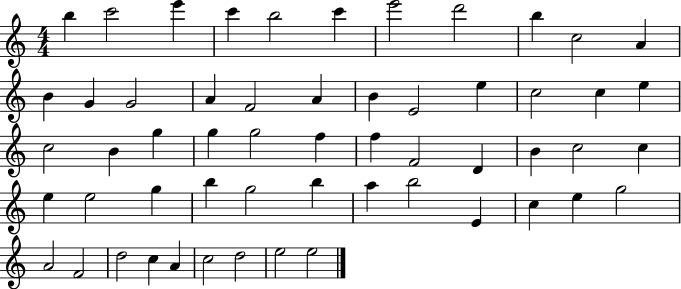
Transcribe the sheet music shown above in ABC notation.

X:1
T:
M:4/4
L:1/8
K:C
b2 c'4 e'2 | c'2 b4 c'2 | e'4 d'4 | b2 c4 A2 |
B2 G2 G4 | A2 F4 A2 | B2 E4 e2 | c4 c2 e2 |
c4 B2 g2 | g2 g4 f2 | f2 F4 D2 | B2 c4 c2 |
e2 e4 g2 | b2 g4 b2 | a2 b4 E2 | c2 e2 g4 |
A4 F4 | d4 c2 A2 | c4 d4 | e4 e4 |]